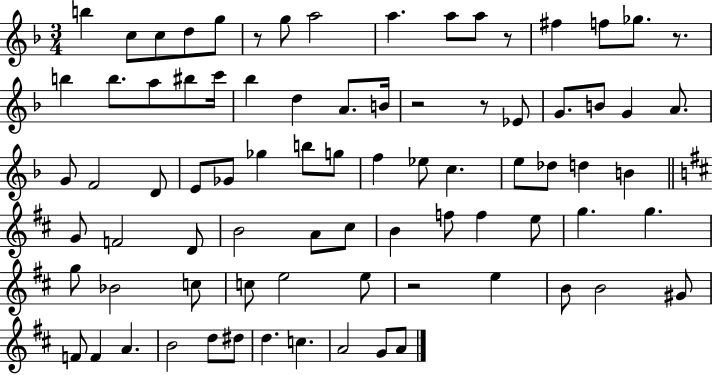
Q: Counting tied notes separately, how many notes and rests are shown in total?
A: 81